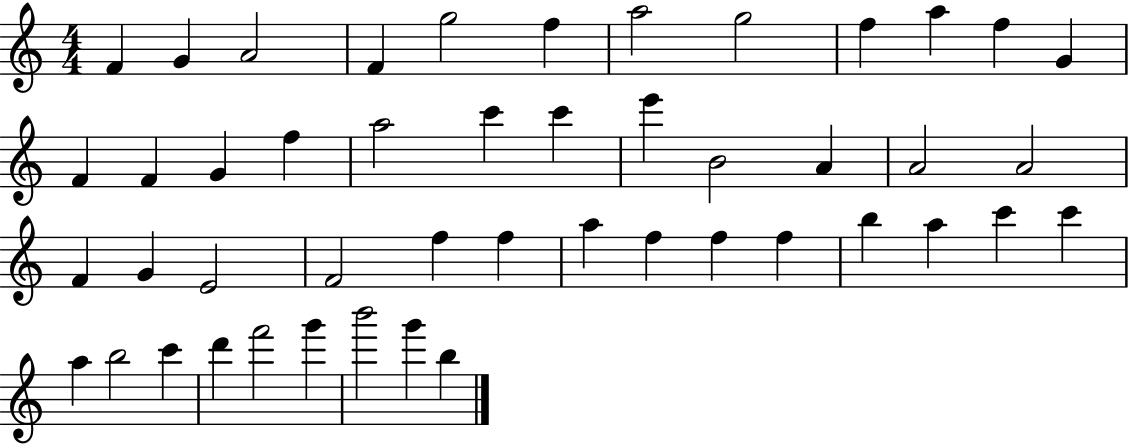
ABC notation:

X:1
T:
M:4/4
L:1/8
K:C
F2 G2 A4 | F2 g4 f2 | a4 g4 | f2 a2 f2 G2 |
F2 F2 G2 f2 | a4 c'2 c'2 | e'2 B4 A2 | A4 A4 |
F2 G2 E4 | F4 f2 f2 | a2 f2 f2 f2 | b2 a2 c'2 c'2 |
a2 b4 c'2 | d'2 f'4 g'2 | b'4 g'2 b2 |]